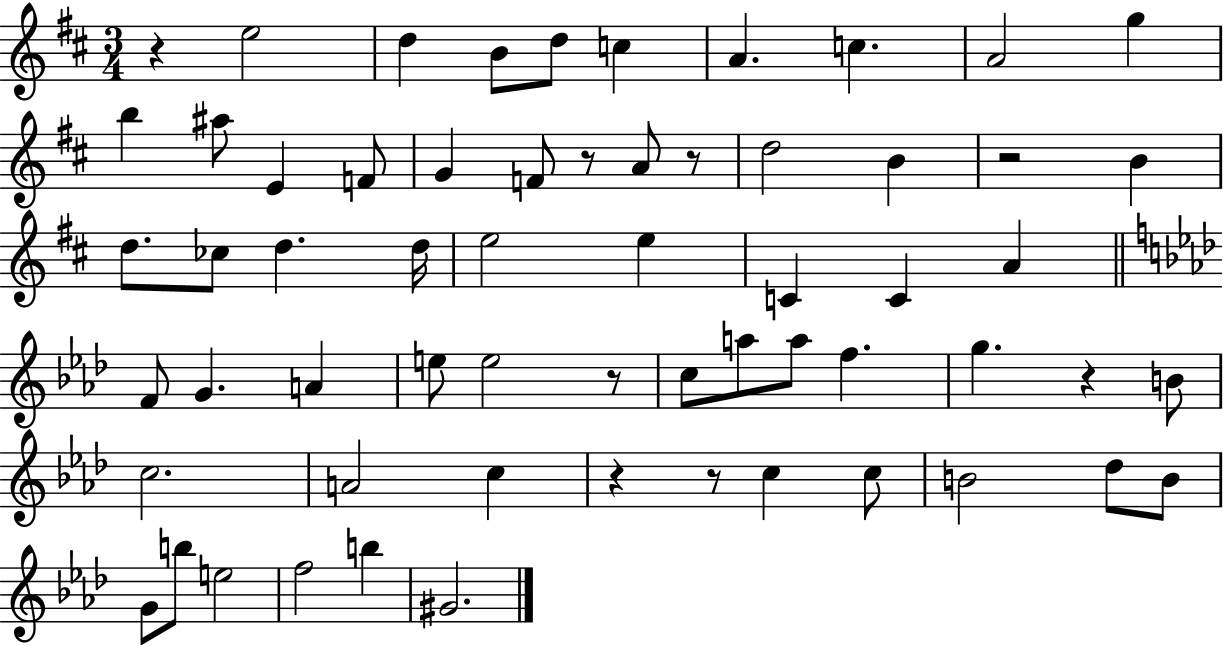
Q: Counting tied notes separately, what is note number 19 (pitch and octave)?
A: B4